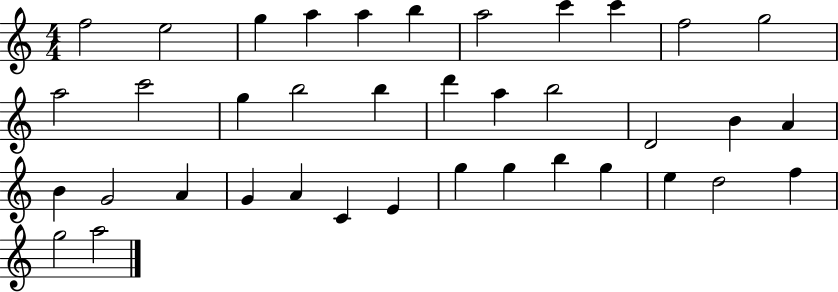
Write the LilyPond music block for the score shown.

{
  \clef treble
  \numericTimeSignature
  \time 4/4
  \key c \major
  f''2 e''2 | g''4 a''4 a''4 b''4 | a''2 c'''4 c'''4 | f''2 g''2 | \break a''2 c'''2 | g''4 b''2 b''4 | d'''4 a''4 b''2 | d'2 b'4 a'4 | \break b'4 g'2 a'4 | g'4 a'4 c'4 e'4 | g''4 g''4 b''4 g''4 | e''4 d''2 f''4 | \break g''2 a''2 | \bar "|."
}